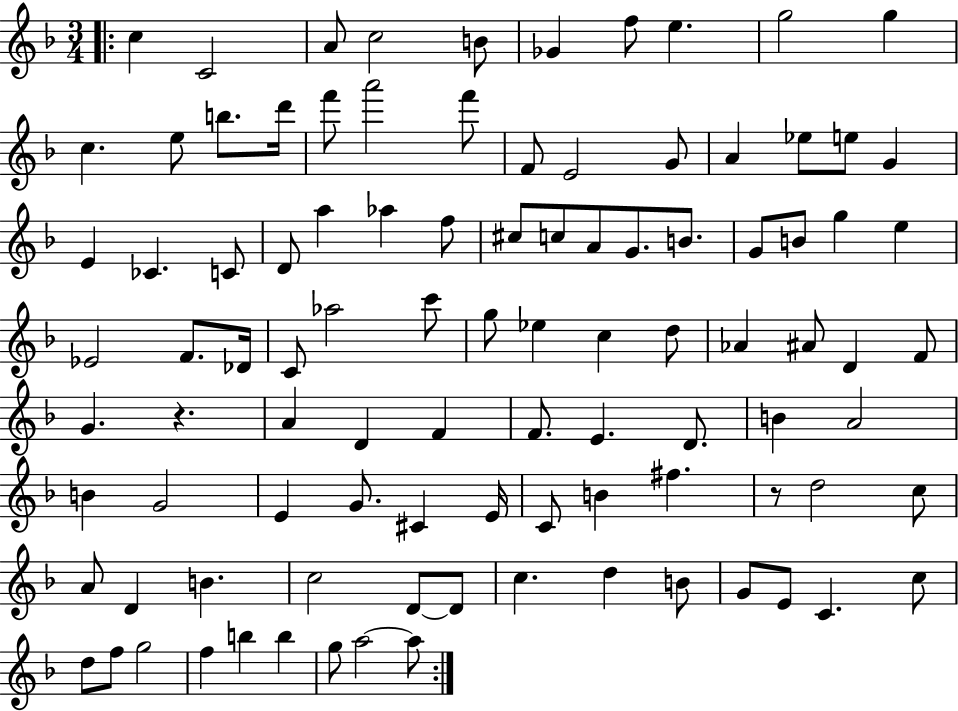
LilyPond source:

{
  \clef treble
  \numericTimeSignature
  \time 3/4
  \key f \major
  \repeat volta 2 { \bar ".|:" c''4 c'2 | a'8 c''2 b'8 | ges'4 f''8 e''4. | g''2 g''4 | \break c''4. e''8 b''8. d'''16 | f'''8 a'''2 f'''8 | f'8 e'2 g'8 | a'4 ees''8 e''8 g'4 | \break e'4 ces'4. c'8 | d'8 a''4 aes''4 f''8 | cis''8 c''8 a'8 g'8. b'8. | g'8 b'8 g''4 e''4 | \break ees'2 f'8. des'16 | c'8 aes''2 c'''8 | g''8 ees''4 c''4 d''8 | aes'4 ais'8 d'4 f'8 | \break g'4. r4. | a'4 d'4 f'4 | f'8. e'4. d'8. | b'4 a'2 | \break b'4 g'2 | e'4 g'8. cis'4 e'16 | c'8 b'4 fis''4. | r8 d''2 c''8 | \break a'8 d'4 b'4. | c''2 d'8~ d'8 | c''4. d''4 b'8 | g'8 e'8 c'4. c''8 | \break d''8 f''8 g''2 | f''4 b''4 b''4 | g''8 a''2~ a''8 | }
}